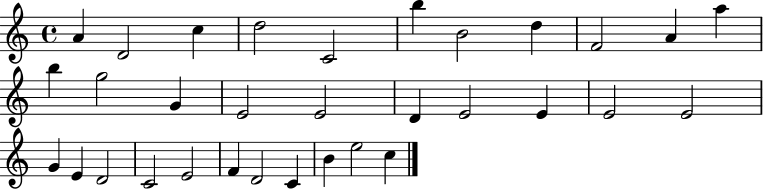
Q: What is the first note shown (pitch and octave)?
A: A4